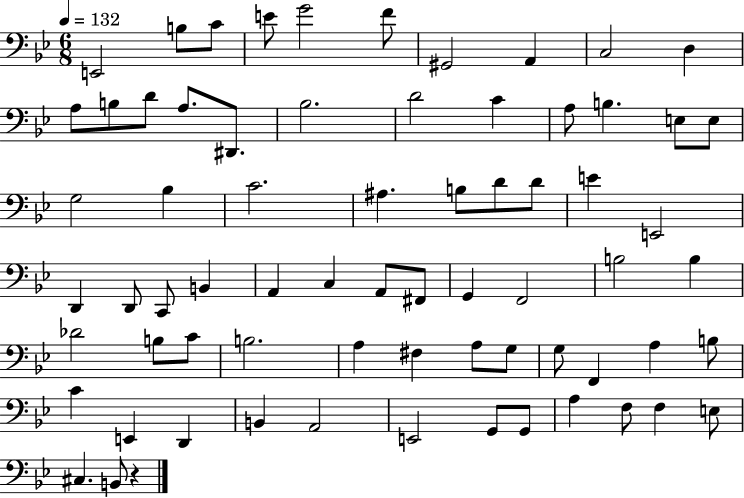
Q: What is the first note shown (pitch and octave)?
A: E2